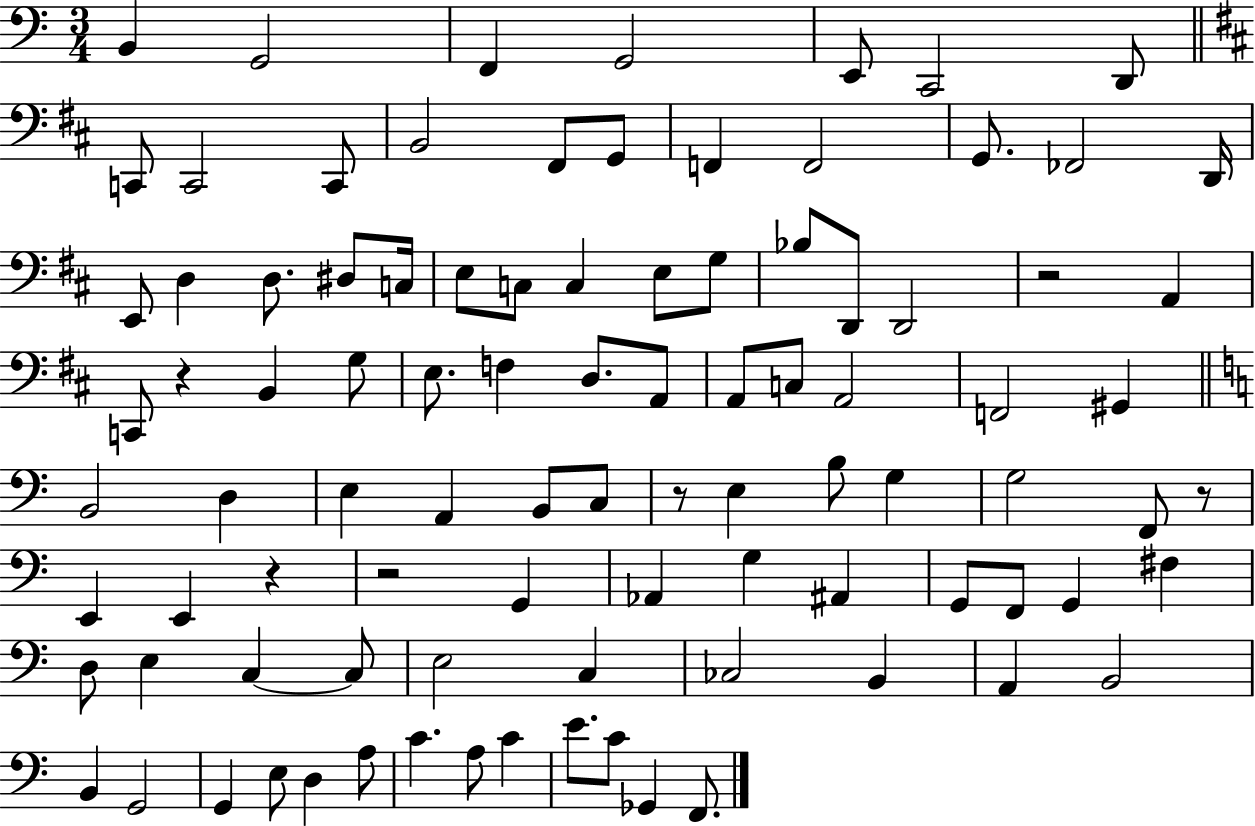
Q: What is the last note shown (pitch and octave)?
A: F2